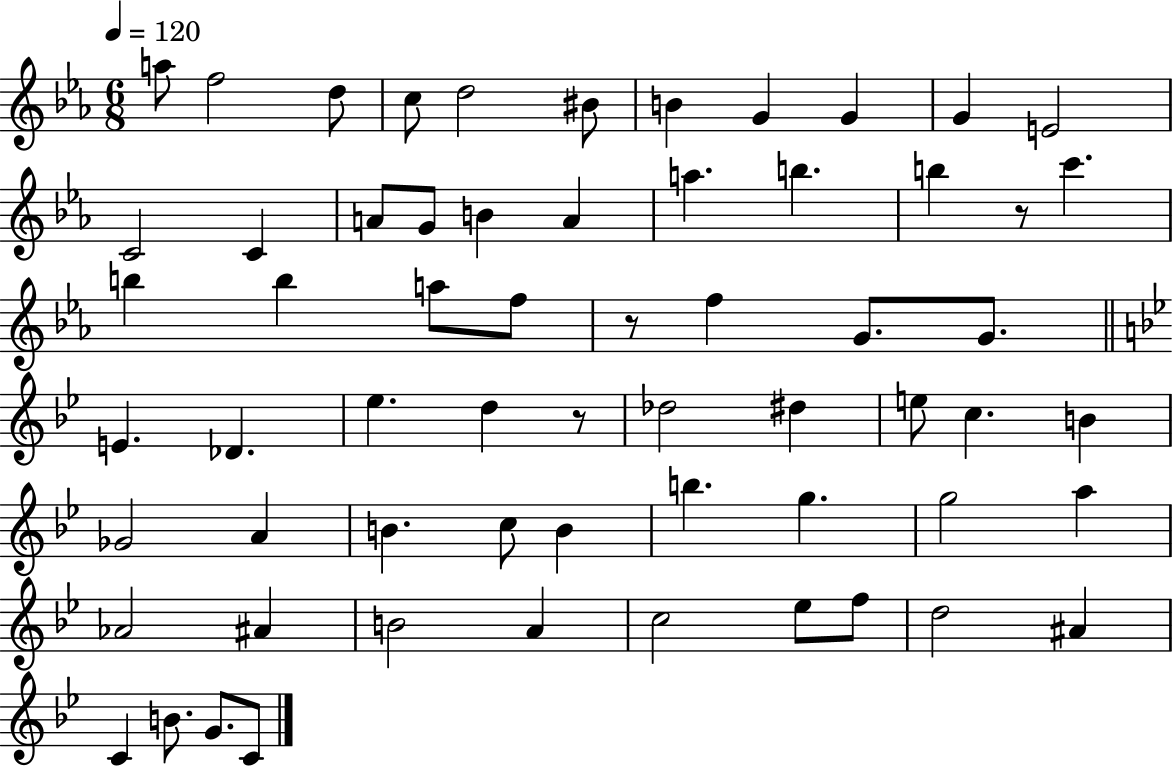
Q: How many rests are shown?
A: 3